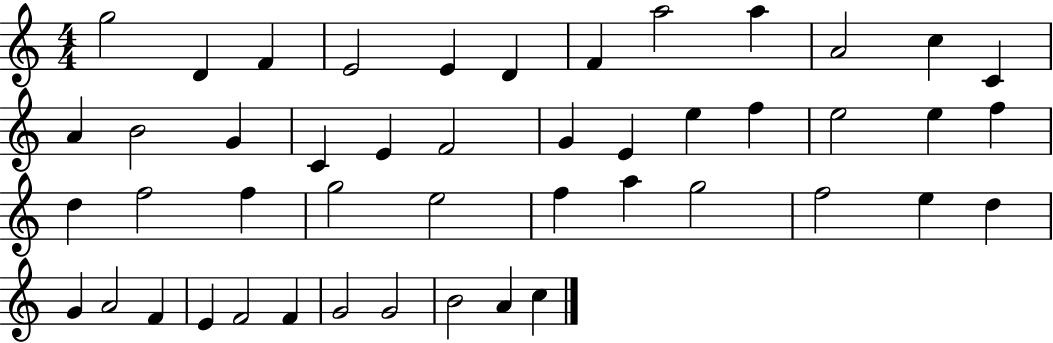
G5/h D4/q F4/q E4/h E4/q D4/q F4/q A5/h A5/q A4/h C5/q C4/q A4/q B4/h G4/q C4/q E4/q F4/h G4/q E4/q E5/q F5/q E5/h E5/q F5/q D5/q F5/h F5/q G5/h E5/h F5/q A5/q G5/h F5/h E5/q D5/q G4/q A4/h F4/q E4/q F4/h F4/q G4/h G4/h B4/h A4/q C5/q